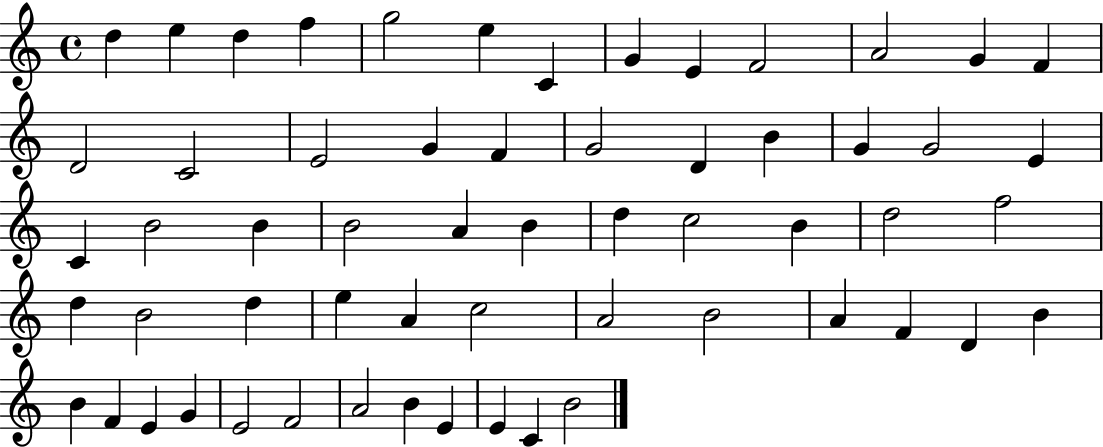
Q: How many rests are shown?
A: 0